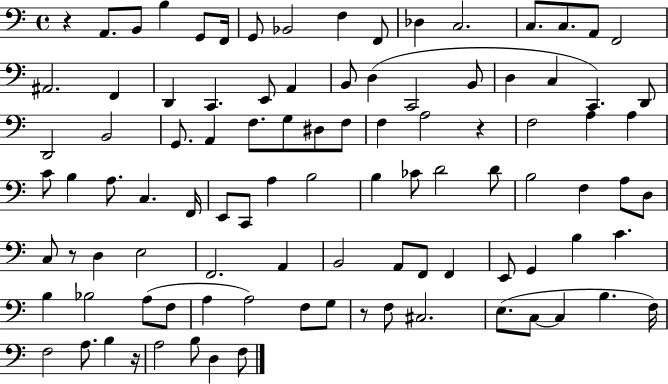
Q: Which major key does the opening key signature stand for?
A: C major